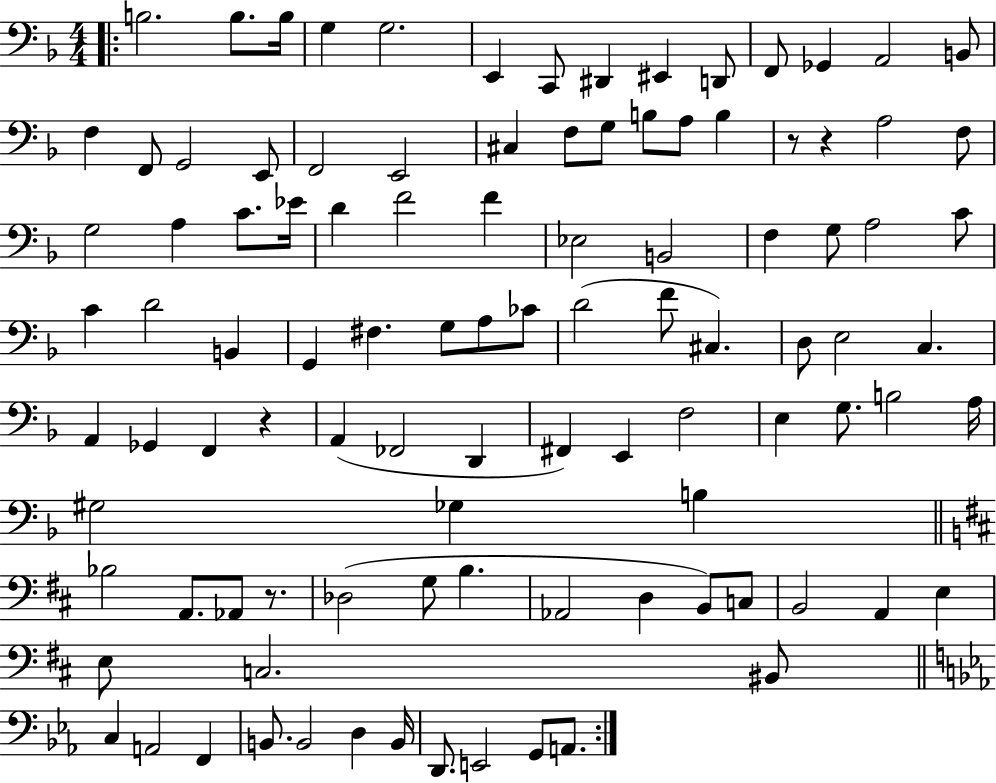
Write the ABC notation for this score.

X:1
T:
M:4/4
L:1/8
K:F clef=bass
|: =B,6 =B,3/2 =B,/2 | G,2 G,6 | E,,2 C,, ^D,,2 ^E,,2 =D,, | F,, _G,,2 A,,4 =B,, |
F,2 F,, G,,4 E,, | F,,4 E,,4 | ^C,2 F, G, =B, A, =B,2 | z z2 A,4 F, |
G,4 A,2 C3/2 _E/2 | D2 F4 F2 | _E,4 =B,,4 | F,2 G, A,4 C |
C2 D4 =B,,2 | G,,2 ^F,3 G, A, _C | (D4 F ^C,3) | D, E,4 C,3 |
A,,2 _G,,2 F,,2 z2 | (A,,2 _F,,4 D,,2 | ^F,,2) E,,2 =F,4 | E,2 G,3/2 =B,4 A,/2 |
^G,4 _G,2 =B,2 ||
K:D clef=bass
_B,4 A,,3/2 _A,, z3/2 | (_D,4 G, B,3 | _A,,4 D,2 B,,) =C, | B,,4 A,,2 E,2 |
E, =C,6 ^B,, ||
K:Cm clef=bass
C,2 =A,,4 F,,2 | =B,,3/2 =B,,4 D,2 =B,,/2 | D,,3/2 =E,,4 G,, =A,,3/2 :|